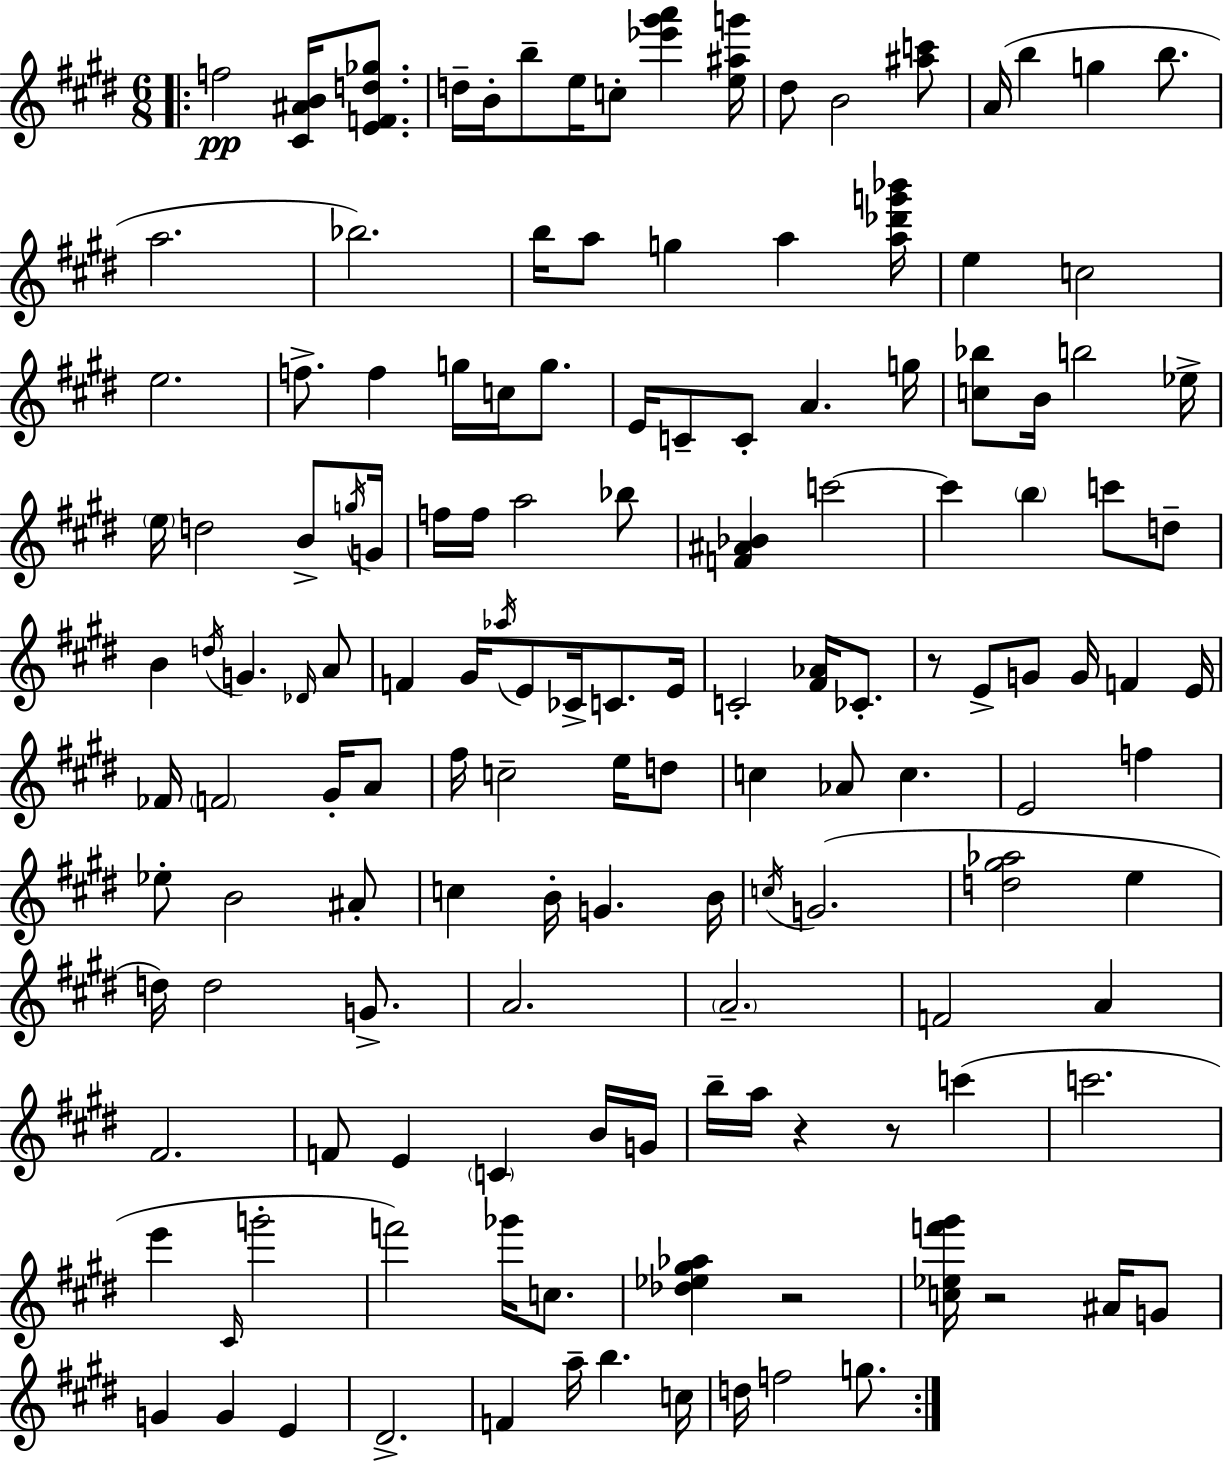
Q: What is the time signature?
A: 6/8